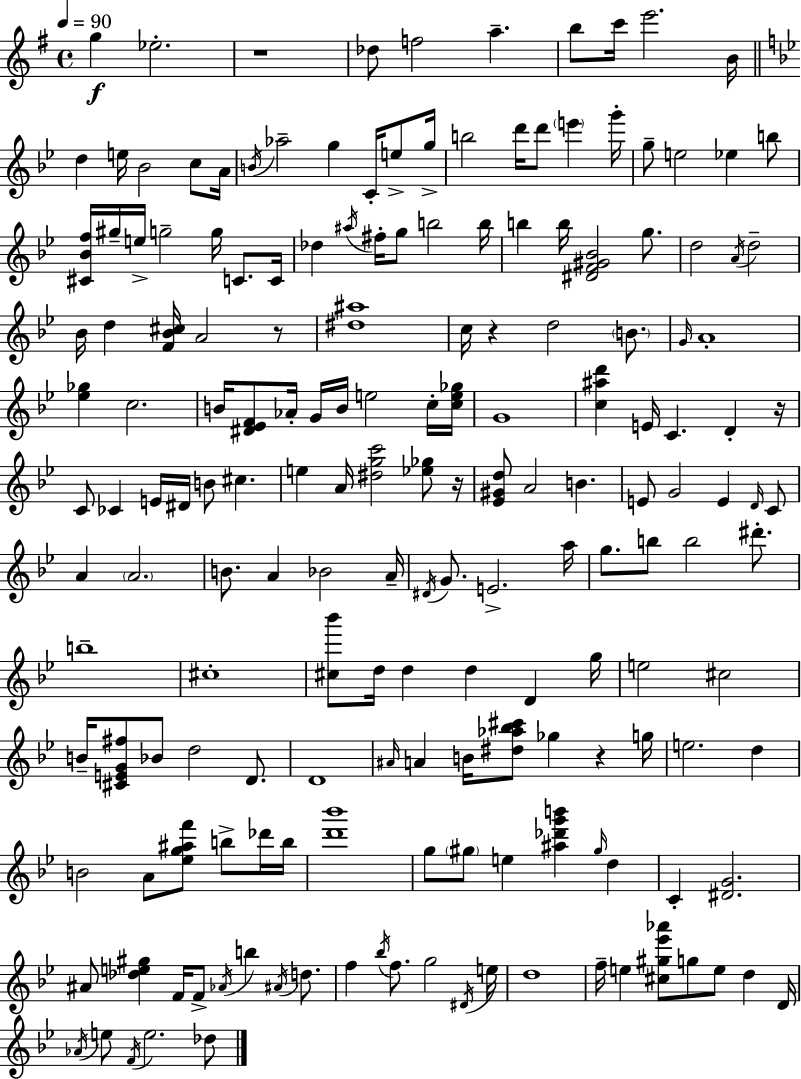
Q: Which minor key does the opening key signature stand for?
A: E minor